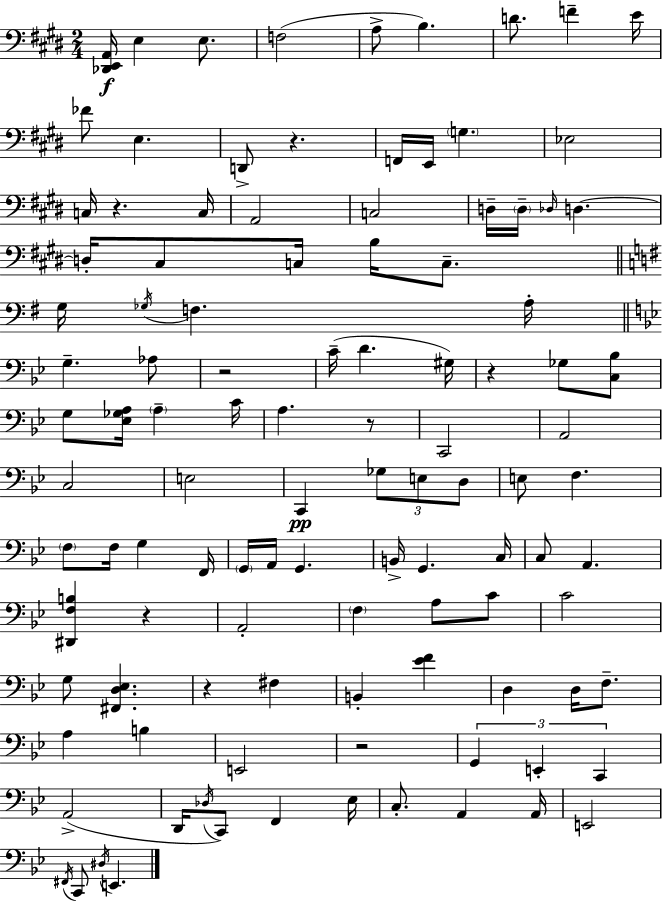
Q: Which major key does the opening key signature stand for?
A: E major